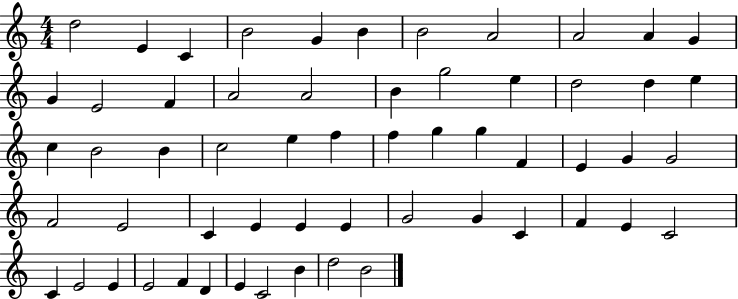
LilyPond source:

{
  \clef treble
  \numericTimeSignature
  \time 4/4
  \key c \major
  d''2 e'4 c'4 | b'2 g'4 b'4 | b'2 a'2 | a'2 a'4 g'4 | \break g'4 e'2 f'4 | a'2 a'2 | b'4 g''2 e''4 | d''2 d''4 e''4 | \break c''4 b'2 b'4 | c''2 e''4 f''4 | f''4 g''4 g''4 f'4 | e'4 g'4 g'2 | \break f'2 e'2 | c'4 e'4 e'4 e'4 | g'2 g'4 c'4 | f'4 e'4 c'2 | \break c'4 e'2 e'4 | e'2 f'4 d'4 | e'4 c'2 b'4 | d''2 b'2 | \break \bar "|."
}